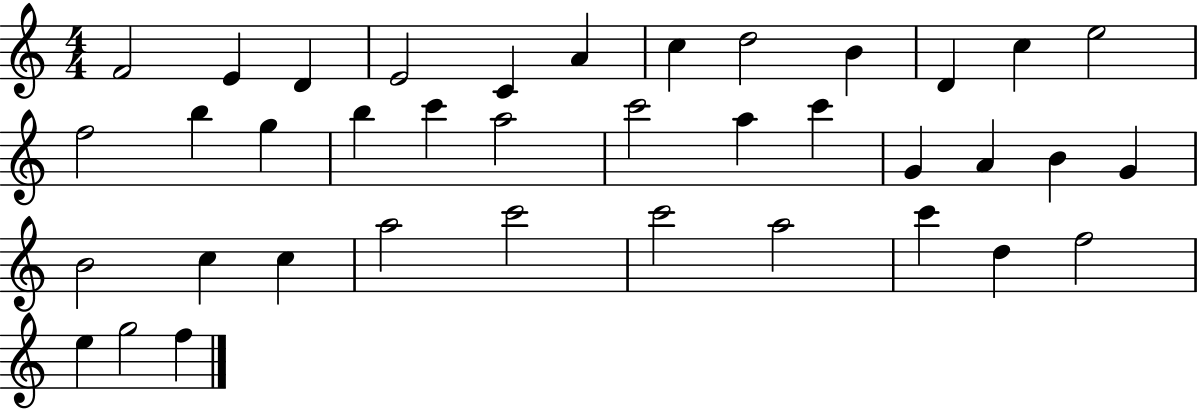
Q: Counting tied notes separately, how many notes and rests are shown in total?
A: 38